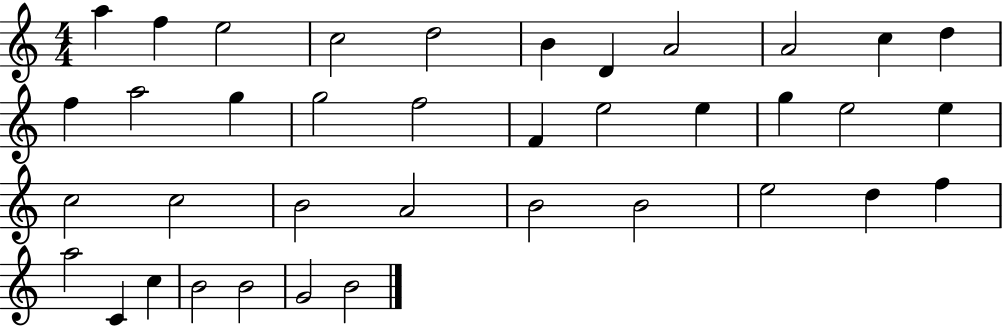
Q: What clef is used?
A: treble